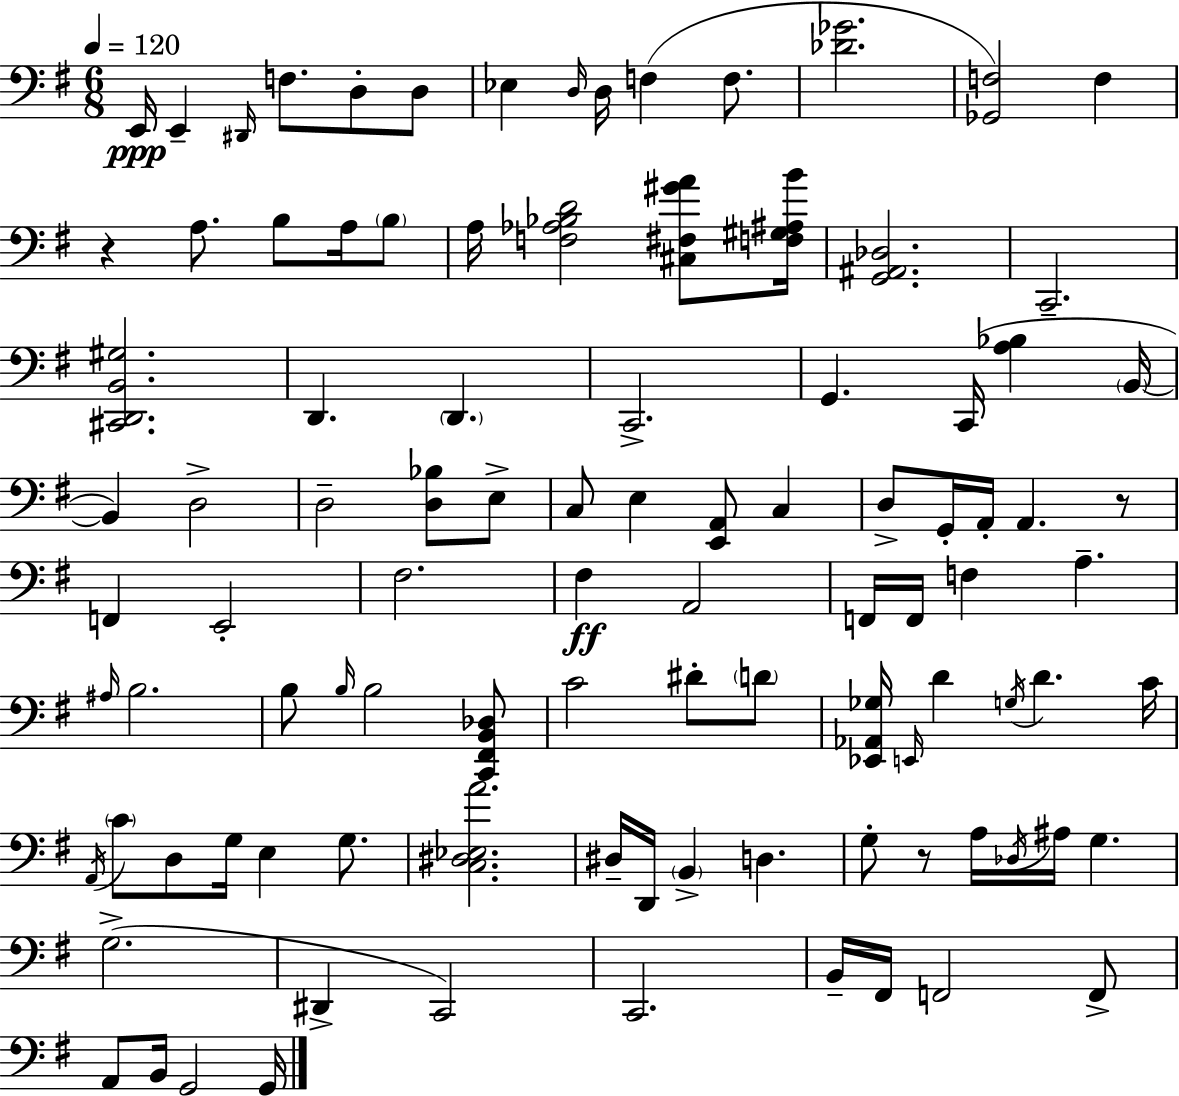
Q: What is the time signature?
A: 6/8